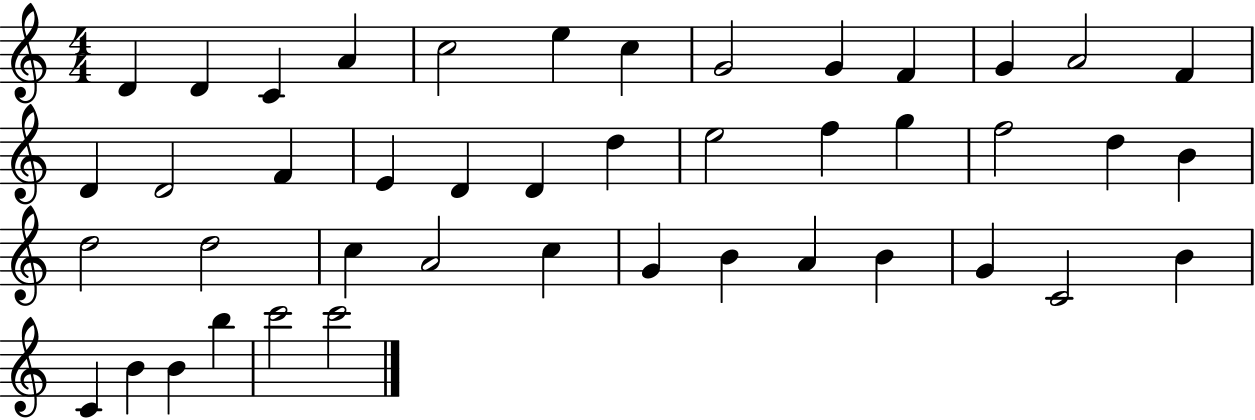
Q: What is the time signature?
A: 4/4